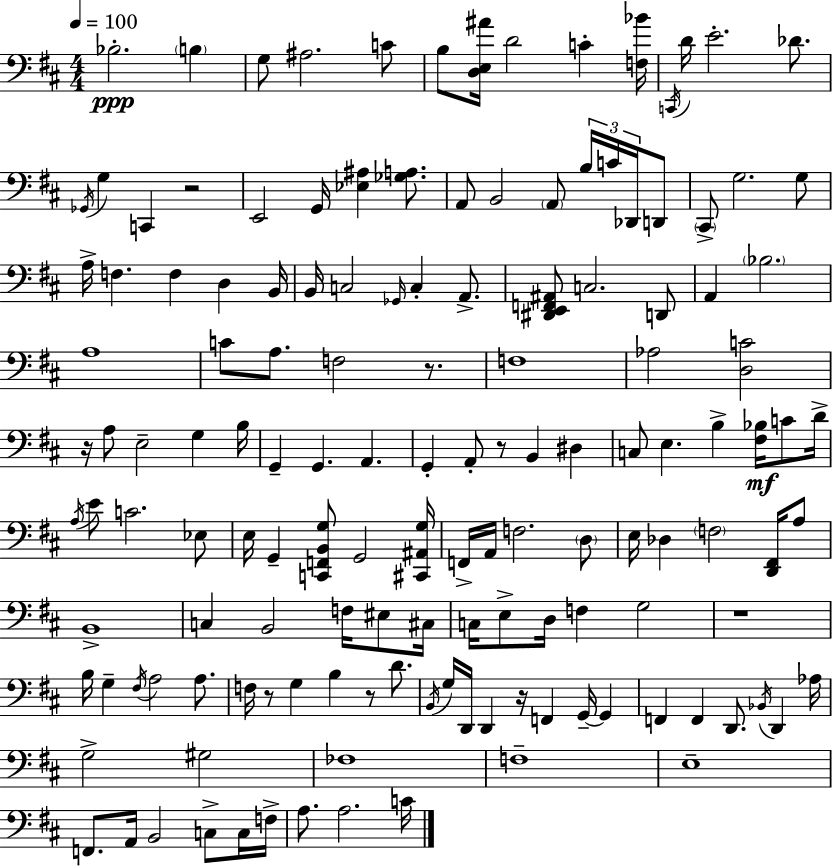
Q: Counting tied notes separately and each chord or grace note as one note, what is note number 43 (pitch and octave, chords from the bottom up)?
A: C3